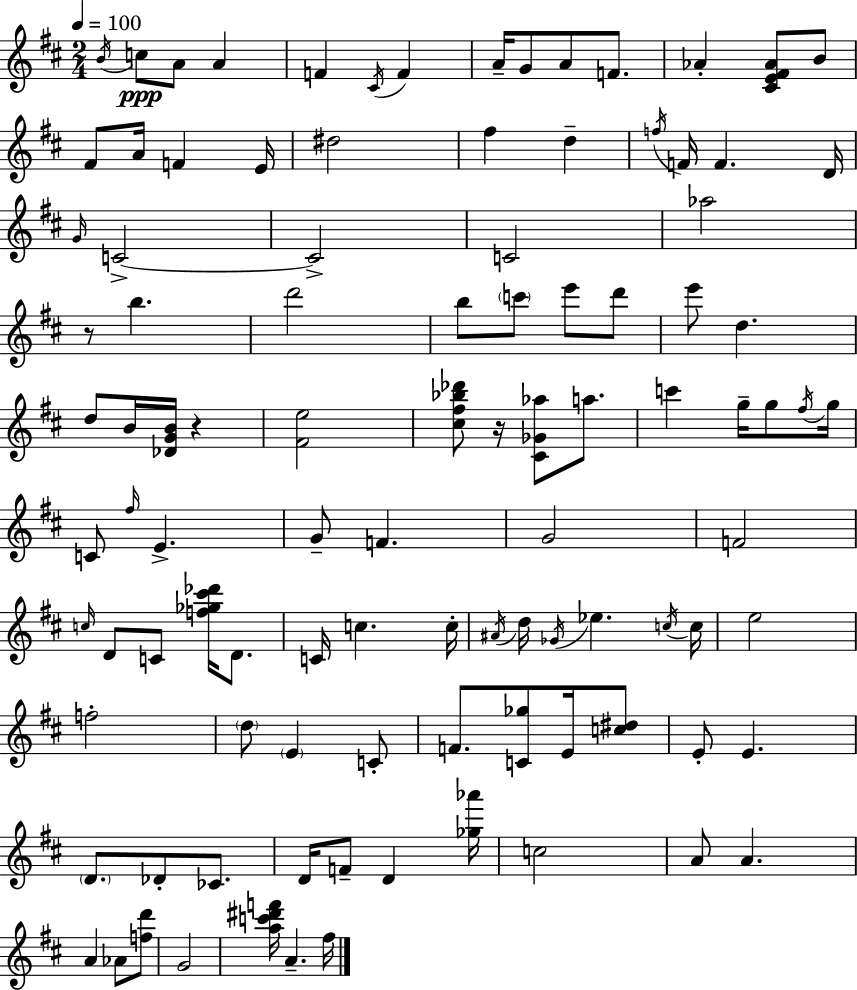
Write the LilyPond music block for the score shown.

{
  \clef treble
  \numericTimeSignature
  \time 2/4
  \key d \major
  \tempo 4 = 100
  \acciaccatura { b'16 }\ppp c''8 a'8 a'4 | f'4 \acciaccatura { cis'16 } f'4 | a'16-- g'8 a'8 f'8. | aes'4-. <cis' e' fis' aes'>8 b'8 | \break fis'8 a'16 f'4 e'16 | dis''2 | fis''4 d''4-- | \acciaccatura { f''16 } f'16 f'4. d'16 | \break \grace { g'16 } c'2->~ | c'2-> | c'2 | aes''2 | \break r8 b''4. | d'''2 | b''8 \parenthesize c'''8 e'''8 d'''8 | e'''8 d''4. | \break d''8 b'16 <des' g' b'>16 r4 | <fis' e''>2 | <cis'' fis'' bes'' des'''>8 r16 <cis' ges' aes''>8 a''8. | c'''4 g''16-- g''8 \acciaccatura { fis''16 } g''16 | \break c'8 \grace { fis''16 } e'4.-> | g'8-- f'4. | g'2 | f'2 | \break \grace { c''16 } d'8 c'8 <f'' ges'' cis''' des'''>16 d'8. | c'16 c''4. c''16-. | \acciaccatura { ais'16 } d''16 \acciaccatura { ges'16 } ees''4. \acciaccatura { c''16 } c''16 | e''2 | \break f''2-. | \parenthesize d''8 \parenthesize e'4 c'8-. | f'8. <c' ges''>8 e'16 <c'' dis''>8 | e'8-. e'4. | \break \parenthesize d'8. des'8-. ces'8. | d'16 f'8-- d'4 <ges'' aes'''>16 | c''2 | a'8 a'4. | \break a'4 aes'8 <f'' d'''>8 | g'2 | <a'' c''' dis''' f'''>16 a'4.-- fis''16 | \bar "|."
}